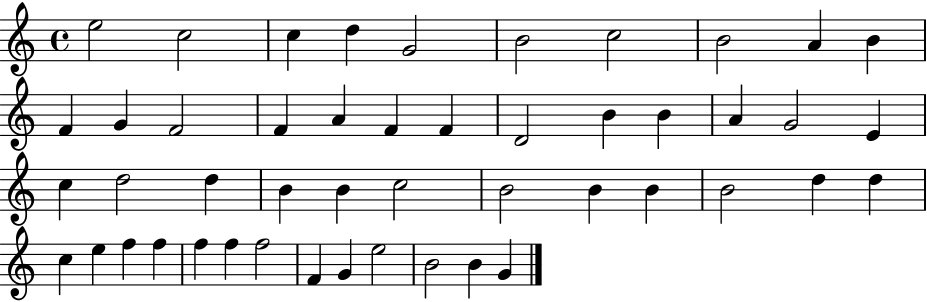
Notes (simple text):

E5/h C5/h C5/q D5/q G4/h B4/h C5/h B4/h A4/q B4/q F4/q G4/q F4/h F4/q A4/q F4/q F4/q D4/h B4/q B4/q A4/q G4/h E4/q C5/q D5/h D5/q B4/q B4/q C5/h B4/h B4/q B4/q B4/h D5/q D5/q C5/q E5/q F5/q F5/q F5/q F5/q F5/h F4/q G4/q E5/h B4/h B4/q G4/q